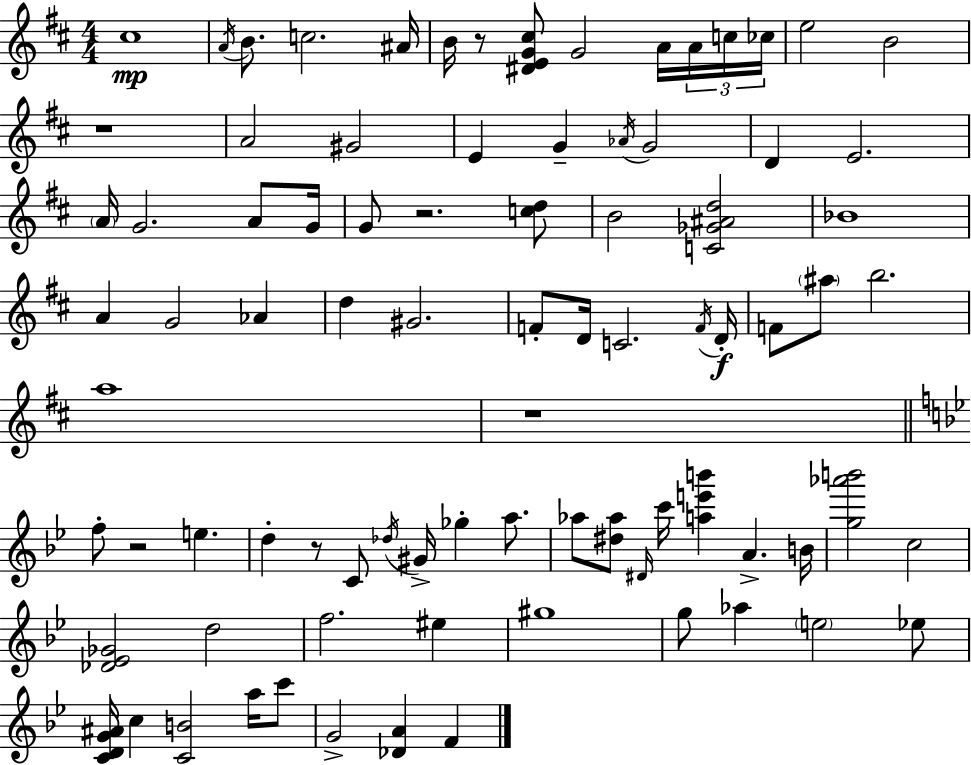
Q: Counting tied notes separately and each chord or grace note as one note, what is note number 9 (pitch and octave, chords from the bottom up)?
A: A4